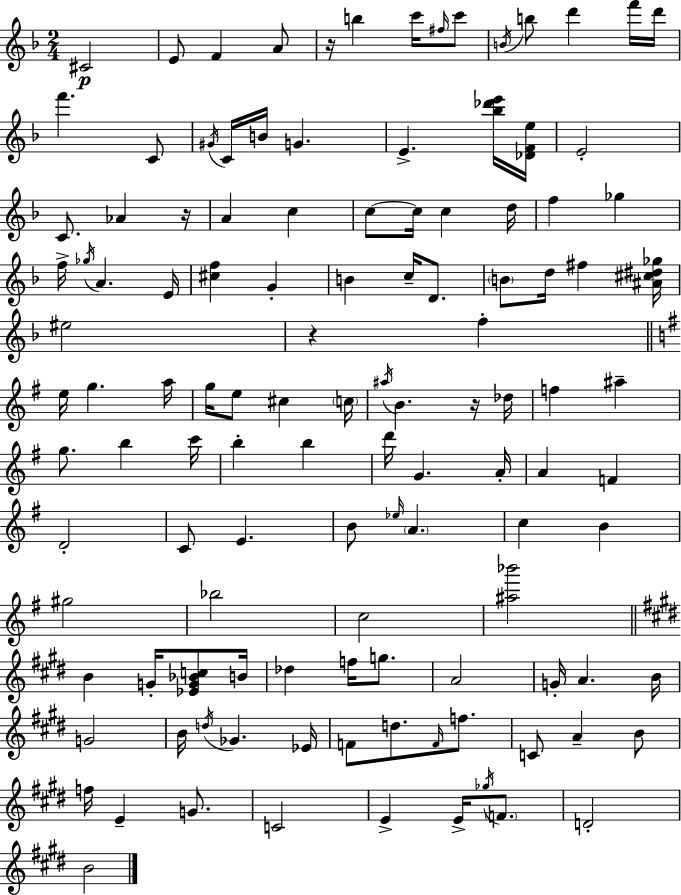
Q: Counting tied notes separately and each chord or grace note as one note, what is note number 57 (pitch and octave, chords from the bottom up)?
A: B4